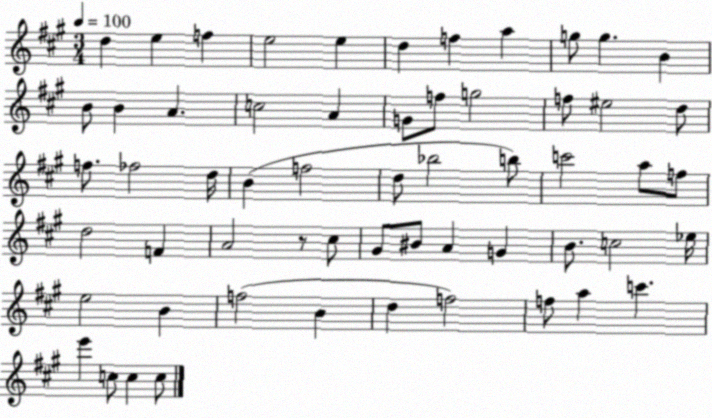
X:1
T:
M:3/4
L:1/8
Q:1/4=100
K:A
d2 e2 =f2 | e4 e2 | d2 =f2 a2 | =g =g3 B2 |
B B2 A3 | =c4 A2 | =G =f =g4 | =f ^e4 d |
=f3/2 _f4 d/2 | (B2 =f4 | d _b4 =b) | =c'4 a =f |
d4 =F2 | A4 z c | G ^B A2 =G2 | B3/2 =c4 _e/2 |
e4 B2 | (=f4 B2 | d2 =f4) | =f a2 =c'3 |
e'2 =c =c2 =c |]